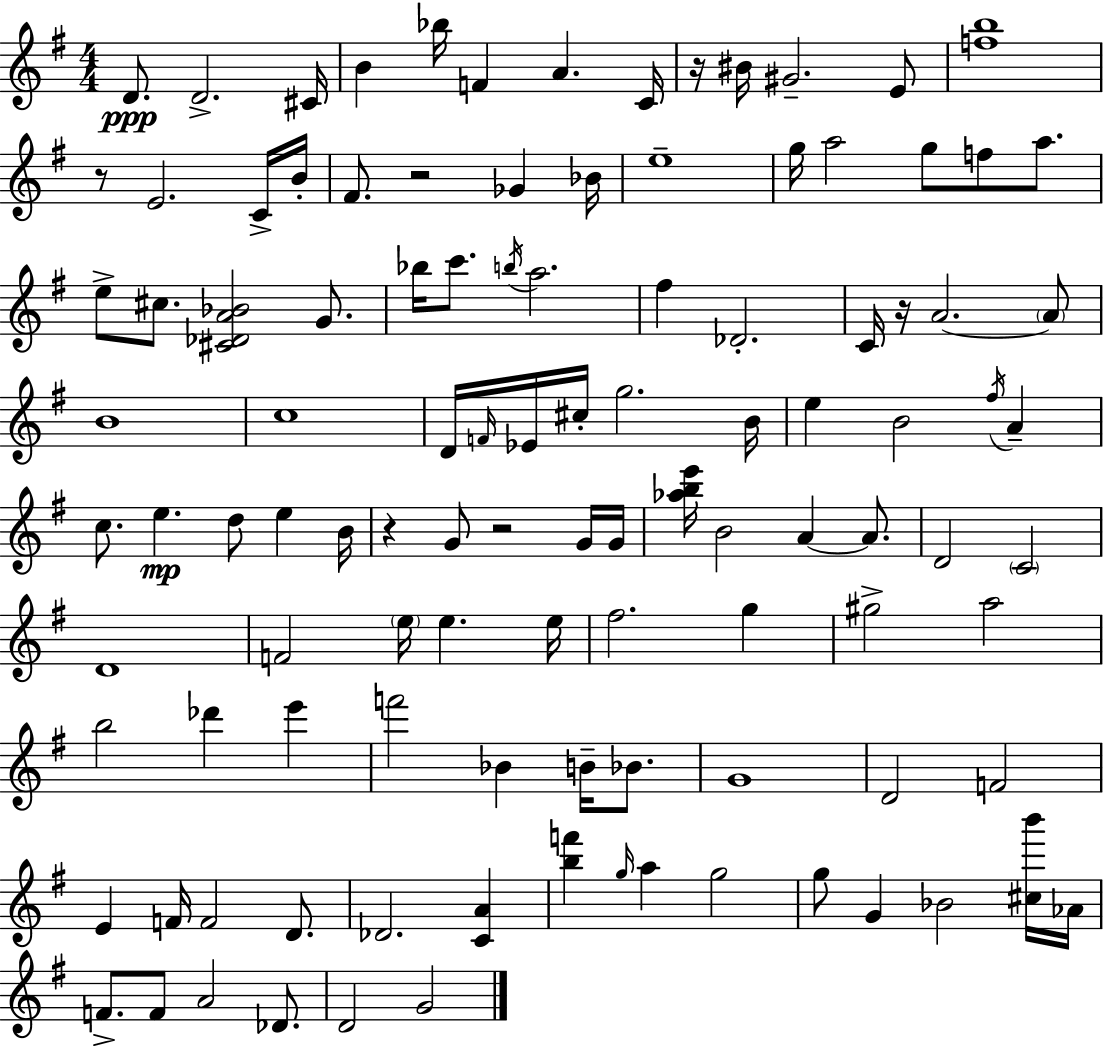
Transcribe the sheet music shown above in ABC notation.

X:1
T:
M:4/4
L:1/8
K:G
!ppp!D3/2 !accent!D6 ^C/2 | B2 _b/2 =F2 A3 C/2 | z/2 ^B/2 !tenuto!^G6 E | [=fb]8 |
z E6 !accent!C/2 .B/2 | F3/2 z4 _G2 _B/2 | !tenuto!e8 | g/2 a4 g =f a3/2 |
!accent!e ^c3/2 [^C_DA_B]4 G3/2 | _b/2 c'3/2 {/=b/2} a6 | f2 ._D6 | C/2 z/2 A6- A |
B8 | c8 | D/2 {=F/2} _E/2 .^c/2 g6 B/2 | e2 B4 {/f/2} !tenuto!A2 |
c3/2 !mp!e3 d e2 B/2 | z2 G z4 G/2 G/2 | [_abe']/2 B4 =A2- =A3/2 | D4 C4 |
D8 | =F4 e/2 e3 e/2 | f6 g2 | !accent!^g4 a4 |
b4 _d'2 e'2 | =f'4 _B2 !tenuto!=B/2 _B3/2 | G8 | D4 =F4 |
E2 =F/2 =F4 D3/2 | _D6 [CA]2 | [b=f']2 {g/2} a2 g4 | g G2 _B4 [^c=b']/2 _A/2 |
!accent!=F3/2 =F A4 _D3/2 | D4 G4 |]